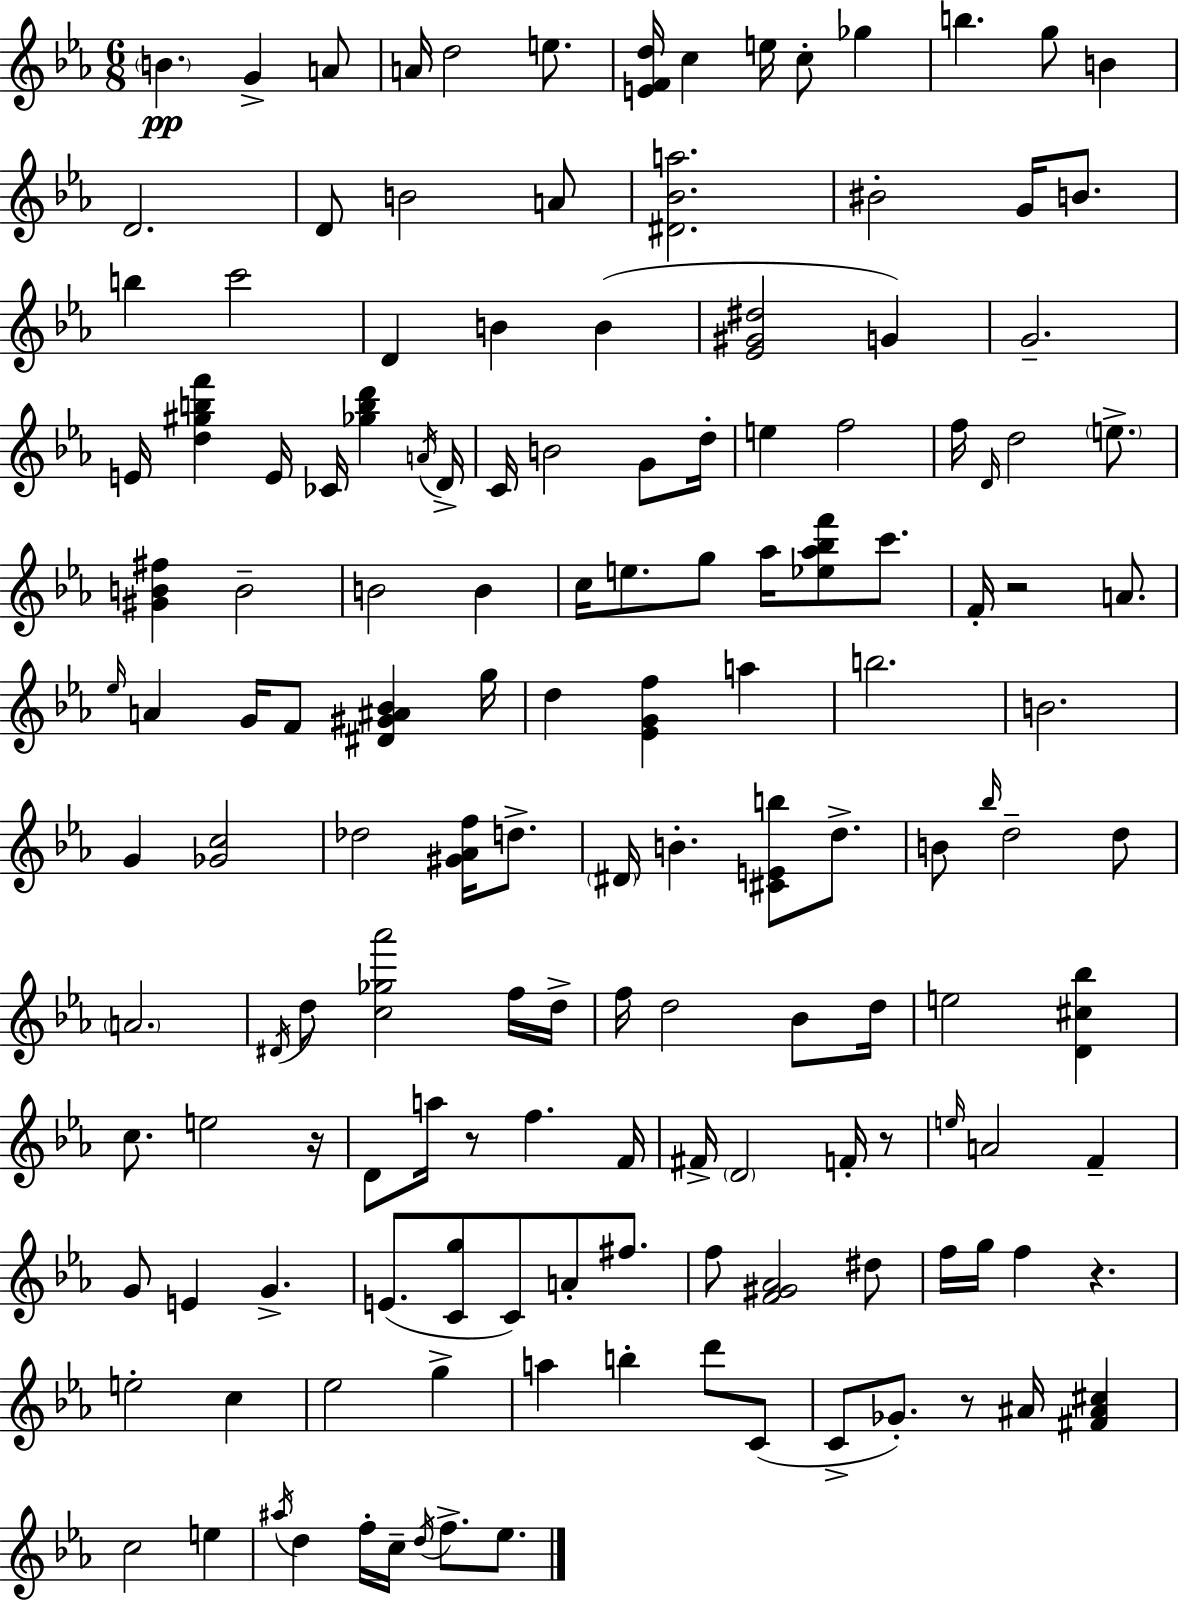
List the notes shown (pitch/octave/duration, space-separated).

B4/q. G4/q A4/e A4/s D5/h E5/e. [E4,F4,D5]/s C5/q E5/s C5/e Gb5/q B5/q. G5/e B4/q D4/h. D4/e B4/h A4/e [D#4,Bb4,A5]/h. B#4/h G4/s B4/e. B5/q C6/h D4/q B4/q B4/q [Eb4,G#4,D#5]/h G4/q G4/h. E4/s [D5,G#5,B5,F6]/q E4/s Cb4/s [Gb5,B5,D6]/q {A4/s} D4/s C4/s B4/h G4/e D5/s E5/q F5/h F5/s {D4/s} D5/h E5/e. [G#4,B4,F#5]/q B4/h B4/h B4/q C5/s E5/e. G5/e Ab5/s [Eb5,Ab5,Bb5,F6]/e C6/e. F4/s R/h A4/e. {Eb5/s} A4/q G4/s F4/e [D#4,G#4,A#4,Bb4]/q G5/s D5/q [Eb4,G4,F5]/q A5/q B5/h. B4/h. G4/q [Gb4,C5]/h Db5/h [G#4,Ab4,F5]/s D5/e. D#4/s B4/q. [C#4,E4,B5]/e D5/e. B4/e {Bb5/s} D5/h D5/e A4/h. {D#4/s} D5/e [C5,Gb5,Ab6]/h F5/s D5/s F5/s D5/h Bb4/e D5/s E5/h [D4,C#5,Bb5]/q C5/e. E5/h R/s D4/e A5/s R/e F5/q. F4/s F#4/s D4/h F4/s R/e {E5/s} A4/h F4/q G4/e E4/q G4/q. E4/e. [C4,G5]/e C4/e A4/e F#5/e. F5/e [F4,G#4,Ab4]/h D#5/e F5/s G5/s F5/q R/q. E5/h C5/q Eb5/h G5/q A5/q B5/q D6/e C4/e C4/e Gb4/e. R/e A#4/s [F#4,A#4,C#5]/q C5/h E5/q {A#5/s} D5/q F5/s C5/s {D5/s} F5/e. Eb5/e.